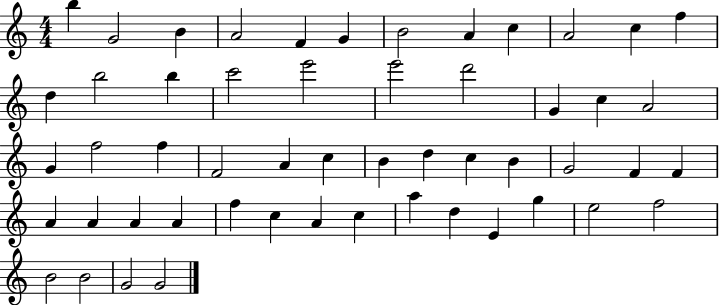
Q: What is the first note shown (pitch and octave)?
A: B5